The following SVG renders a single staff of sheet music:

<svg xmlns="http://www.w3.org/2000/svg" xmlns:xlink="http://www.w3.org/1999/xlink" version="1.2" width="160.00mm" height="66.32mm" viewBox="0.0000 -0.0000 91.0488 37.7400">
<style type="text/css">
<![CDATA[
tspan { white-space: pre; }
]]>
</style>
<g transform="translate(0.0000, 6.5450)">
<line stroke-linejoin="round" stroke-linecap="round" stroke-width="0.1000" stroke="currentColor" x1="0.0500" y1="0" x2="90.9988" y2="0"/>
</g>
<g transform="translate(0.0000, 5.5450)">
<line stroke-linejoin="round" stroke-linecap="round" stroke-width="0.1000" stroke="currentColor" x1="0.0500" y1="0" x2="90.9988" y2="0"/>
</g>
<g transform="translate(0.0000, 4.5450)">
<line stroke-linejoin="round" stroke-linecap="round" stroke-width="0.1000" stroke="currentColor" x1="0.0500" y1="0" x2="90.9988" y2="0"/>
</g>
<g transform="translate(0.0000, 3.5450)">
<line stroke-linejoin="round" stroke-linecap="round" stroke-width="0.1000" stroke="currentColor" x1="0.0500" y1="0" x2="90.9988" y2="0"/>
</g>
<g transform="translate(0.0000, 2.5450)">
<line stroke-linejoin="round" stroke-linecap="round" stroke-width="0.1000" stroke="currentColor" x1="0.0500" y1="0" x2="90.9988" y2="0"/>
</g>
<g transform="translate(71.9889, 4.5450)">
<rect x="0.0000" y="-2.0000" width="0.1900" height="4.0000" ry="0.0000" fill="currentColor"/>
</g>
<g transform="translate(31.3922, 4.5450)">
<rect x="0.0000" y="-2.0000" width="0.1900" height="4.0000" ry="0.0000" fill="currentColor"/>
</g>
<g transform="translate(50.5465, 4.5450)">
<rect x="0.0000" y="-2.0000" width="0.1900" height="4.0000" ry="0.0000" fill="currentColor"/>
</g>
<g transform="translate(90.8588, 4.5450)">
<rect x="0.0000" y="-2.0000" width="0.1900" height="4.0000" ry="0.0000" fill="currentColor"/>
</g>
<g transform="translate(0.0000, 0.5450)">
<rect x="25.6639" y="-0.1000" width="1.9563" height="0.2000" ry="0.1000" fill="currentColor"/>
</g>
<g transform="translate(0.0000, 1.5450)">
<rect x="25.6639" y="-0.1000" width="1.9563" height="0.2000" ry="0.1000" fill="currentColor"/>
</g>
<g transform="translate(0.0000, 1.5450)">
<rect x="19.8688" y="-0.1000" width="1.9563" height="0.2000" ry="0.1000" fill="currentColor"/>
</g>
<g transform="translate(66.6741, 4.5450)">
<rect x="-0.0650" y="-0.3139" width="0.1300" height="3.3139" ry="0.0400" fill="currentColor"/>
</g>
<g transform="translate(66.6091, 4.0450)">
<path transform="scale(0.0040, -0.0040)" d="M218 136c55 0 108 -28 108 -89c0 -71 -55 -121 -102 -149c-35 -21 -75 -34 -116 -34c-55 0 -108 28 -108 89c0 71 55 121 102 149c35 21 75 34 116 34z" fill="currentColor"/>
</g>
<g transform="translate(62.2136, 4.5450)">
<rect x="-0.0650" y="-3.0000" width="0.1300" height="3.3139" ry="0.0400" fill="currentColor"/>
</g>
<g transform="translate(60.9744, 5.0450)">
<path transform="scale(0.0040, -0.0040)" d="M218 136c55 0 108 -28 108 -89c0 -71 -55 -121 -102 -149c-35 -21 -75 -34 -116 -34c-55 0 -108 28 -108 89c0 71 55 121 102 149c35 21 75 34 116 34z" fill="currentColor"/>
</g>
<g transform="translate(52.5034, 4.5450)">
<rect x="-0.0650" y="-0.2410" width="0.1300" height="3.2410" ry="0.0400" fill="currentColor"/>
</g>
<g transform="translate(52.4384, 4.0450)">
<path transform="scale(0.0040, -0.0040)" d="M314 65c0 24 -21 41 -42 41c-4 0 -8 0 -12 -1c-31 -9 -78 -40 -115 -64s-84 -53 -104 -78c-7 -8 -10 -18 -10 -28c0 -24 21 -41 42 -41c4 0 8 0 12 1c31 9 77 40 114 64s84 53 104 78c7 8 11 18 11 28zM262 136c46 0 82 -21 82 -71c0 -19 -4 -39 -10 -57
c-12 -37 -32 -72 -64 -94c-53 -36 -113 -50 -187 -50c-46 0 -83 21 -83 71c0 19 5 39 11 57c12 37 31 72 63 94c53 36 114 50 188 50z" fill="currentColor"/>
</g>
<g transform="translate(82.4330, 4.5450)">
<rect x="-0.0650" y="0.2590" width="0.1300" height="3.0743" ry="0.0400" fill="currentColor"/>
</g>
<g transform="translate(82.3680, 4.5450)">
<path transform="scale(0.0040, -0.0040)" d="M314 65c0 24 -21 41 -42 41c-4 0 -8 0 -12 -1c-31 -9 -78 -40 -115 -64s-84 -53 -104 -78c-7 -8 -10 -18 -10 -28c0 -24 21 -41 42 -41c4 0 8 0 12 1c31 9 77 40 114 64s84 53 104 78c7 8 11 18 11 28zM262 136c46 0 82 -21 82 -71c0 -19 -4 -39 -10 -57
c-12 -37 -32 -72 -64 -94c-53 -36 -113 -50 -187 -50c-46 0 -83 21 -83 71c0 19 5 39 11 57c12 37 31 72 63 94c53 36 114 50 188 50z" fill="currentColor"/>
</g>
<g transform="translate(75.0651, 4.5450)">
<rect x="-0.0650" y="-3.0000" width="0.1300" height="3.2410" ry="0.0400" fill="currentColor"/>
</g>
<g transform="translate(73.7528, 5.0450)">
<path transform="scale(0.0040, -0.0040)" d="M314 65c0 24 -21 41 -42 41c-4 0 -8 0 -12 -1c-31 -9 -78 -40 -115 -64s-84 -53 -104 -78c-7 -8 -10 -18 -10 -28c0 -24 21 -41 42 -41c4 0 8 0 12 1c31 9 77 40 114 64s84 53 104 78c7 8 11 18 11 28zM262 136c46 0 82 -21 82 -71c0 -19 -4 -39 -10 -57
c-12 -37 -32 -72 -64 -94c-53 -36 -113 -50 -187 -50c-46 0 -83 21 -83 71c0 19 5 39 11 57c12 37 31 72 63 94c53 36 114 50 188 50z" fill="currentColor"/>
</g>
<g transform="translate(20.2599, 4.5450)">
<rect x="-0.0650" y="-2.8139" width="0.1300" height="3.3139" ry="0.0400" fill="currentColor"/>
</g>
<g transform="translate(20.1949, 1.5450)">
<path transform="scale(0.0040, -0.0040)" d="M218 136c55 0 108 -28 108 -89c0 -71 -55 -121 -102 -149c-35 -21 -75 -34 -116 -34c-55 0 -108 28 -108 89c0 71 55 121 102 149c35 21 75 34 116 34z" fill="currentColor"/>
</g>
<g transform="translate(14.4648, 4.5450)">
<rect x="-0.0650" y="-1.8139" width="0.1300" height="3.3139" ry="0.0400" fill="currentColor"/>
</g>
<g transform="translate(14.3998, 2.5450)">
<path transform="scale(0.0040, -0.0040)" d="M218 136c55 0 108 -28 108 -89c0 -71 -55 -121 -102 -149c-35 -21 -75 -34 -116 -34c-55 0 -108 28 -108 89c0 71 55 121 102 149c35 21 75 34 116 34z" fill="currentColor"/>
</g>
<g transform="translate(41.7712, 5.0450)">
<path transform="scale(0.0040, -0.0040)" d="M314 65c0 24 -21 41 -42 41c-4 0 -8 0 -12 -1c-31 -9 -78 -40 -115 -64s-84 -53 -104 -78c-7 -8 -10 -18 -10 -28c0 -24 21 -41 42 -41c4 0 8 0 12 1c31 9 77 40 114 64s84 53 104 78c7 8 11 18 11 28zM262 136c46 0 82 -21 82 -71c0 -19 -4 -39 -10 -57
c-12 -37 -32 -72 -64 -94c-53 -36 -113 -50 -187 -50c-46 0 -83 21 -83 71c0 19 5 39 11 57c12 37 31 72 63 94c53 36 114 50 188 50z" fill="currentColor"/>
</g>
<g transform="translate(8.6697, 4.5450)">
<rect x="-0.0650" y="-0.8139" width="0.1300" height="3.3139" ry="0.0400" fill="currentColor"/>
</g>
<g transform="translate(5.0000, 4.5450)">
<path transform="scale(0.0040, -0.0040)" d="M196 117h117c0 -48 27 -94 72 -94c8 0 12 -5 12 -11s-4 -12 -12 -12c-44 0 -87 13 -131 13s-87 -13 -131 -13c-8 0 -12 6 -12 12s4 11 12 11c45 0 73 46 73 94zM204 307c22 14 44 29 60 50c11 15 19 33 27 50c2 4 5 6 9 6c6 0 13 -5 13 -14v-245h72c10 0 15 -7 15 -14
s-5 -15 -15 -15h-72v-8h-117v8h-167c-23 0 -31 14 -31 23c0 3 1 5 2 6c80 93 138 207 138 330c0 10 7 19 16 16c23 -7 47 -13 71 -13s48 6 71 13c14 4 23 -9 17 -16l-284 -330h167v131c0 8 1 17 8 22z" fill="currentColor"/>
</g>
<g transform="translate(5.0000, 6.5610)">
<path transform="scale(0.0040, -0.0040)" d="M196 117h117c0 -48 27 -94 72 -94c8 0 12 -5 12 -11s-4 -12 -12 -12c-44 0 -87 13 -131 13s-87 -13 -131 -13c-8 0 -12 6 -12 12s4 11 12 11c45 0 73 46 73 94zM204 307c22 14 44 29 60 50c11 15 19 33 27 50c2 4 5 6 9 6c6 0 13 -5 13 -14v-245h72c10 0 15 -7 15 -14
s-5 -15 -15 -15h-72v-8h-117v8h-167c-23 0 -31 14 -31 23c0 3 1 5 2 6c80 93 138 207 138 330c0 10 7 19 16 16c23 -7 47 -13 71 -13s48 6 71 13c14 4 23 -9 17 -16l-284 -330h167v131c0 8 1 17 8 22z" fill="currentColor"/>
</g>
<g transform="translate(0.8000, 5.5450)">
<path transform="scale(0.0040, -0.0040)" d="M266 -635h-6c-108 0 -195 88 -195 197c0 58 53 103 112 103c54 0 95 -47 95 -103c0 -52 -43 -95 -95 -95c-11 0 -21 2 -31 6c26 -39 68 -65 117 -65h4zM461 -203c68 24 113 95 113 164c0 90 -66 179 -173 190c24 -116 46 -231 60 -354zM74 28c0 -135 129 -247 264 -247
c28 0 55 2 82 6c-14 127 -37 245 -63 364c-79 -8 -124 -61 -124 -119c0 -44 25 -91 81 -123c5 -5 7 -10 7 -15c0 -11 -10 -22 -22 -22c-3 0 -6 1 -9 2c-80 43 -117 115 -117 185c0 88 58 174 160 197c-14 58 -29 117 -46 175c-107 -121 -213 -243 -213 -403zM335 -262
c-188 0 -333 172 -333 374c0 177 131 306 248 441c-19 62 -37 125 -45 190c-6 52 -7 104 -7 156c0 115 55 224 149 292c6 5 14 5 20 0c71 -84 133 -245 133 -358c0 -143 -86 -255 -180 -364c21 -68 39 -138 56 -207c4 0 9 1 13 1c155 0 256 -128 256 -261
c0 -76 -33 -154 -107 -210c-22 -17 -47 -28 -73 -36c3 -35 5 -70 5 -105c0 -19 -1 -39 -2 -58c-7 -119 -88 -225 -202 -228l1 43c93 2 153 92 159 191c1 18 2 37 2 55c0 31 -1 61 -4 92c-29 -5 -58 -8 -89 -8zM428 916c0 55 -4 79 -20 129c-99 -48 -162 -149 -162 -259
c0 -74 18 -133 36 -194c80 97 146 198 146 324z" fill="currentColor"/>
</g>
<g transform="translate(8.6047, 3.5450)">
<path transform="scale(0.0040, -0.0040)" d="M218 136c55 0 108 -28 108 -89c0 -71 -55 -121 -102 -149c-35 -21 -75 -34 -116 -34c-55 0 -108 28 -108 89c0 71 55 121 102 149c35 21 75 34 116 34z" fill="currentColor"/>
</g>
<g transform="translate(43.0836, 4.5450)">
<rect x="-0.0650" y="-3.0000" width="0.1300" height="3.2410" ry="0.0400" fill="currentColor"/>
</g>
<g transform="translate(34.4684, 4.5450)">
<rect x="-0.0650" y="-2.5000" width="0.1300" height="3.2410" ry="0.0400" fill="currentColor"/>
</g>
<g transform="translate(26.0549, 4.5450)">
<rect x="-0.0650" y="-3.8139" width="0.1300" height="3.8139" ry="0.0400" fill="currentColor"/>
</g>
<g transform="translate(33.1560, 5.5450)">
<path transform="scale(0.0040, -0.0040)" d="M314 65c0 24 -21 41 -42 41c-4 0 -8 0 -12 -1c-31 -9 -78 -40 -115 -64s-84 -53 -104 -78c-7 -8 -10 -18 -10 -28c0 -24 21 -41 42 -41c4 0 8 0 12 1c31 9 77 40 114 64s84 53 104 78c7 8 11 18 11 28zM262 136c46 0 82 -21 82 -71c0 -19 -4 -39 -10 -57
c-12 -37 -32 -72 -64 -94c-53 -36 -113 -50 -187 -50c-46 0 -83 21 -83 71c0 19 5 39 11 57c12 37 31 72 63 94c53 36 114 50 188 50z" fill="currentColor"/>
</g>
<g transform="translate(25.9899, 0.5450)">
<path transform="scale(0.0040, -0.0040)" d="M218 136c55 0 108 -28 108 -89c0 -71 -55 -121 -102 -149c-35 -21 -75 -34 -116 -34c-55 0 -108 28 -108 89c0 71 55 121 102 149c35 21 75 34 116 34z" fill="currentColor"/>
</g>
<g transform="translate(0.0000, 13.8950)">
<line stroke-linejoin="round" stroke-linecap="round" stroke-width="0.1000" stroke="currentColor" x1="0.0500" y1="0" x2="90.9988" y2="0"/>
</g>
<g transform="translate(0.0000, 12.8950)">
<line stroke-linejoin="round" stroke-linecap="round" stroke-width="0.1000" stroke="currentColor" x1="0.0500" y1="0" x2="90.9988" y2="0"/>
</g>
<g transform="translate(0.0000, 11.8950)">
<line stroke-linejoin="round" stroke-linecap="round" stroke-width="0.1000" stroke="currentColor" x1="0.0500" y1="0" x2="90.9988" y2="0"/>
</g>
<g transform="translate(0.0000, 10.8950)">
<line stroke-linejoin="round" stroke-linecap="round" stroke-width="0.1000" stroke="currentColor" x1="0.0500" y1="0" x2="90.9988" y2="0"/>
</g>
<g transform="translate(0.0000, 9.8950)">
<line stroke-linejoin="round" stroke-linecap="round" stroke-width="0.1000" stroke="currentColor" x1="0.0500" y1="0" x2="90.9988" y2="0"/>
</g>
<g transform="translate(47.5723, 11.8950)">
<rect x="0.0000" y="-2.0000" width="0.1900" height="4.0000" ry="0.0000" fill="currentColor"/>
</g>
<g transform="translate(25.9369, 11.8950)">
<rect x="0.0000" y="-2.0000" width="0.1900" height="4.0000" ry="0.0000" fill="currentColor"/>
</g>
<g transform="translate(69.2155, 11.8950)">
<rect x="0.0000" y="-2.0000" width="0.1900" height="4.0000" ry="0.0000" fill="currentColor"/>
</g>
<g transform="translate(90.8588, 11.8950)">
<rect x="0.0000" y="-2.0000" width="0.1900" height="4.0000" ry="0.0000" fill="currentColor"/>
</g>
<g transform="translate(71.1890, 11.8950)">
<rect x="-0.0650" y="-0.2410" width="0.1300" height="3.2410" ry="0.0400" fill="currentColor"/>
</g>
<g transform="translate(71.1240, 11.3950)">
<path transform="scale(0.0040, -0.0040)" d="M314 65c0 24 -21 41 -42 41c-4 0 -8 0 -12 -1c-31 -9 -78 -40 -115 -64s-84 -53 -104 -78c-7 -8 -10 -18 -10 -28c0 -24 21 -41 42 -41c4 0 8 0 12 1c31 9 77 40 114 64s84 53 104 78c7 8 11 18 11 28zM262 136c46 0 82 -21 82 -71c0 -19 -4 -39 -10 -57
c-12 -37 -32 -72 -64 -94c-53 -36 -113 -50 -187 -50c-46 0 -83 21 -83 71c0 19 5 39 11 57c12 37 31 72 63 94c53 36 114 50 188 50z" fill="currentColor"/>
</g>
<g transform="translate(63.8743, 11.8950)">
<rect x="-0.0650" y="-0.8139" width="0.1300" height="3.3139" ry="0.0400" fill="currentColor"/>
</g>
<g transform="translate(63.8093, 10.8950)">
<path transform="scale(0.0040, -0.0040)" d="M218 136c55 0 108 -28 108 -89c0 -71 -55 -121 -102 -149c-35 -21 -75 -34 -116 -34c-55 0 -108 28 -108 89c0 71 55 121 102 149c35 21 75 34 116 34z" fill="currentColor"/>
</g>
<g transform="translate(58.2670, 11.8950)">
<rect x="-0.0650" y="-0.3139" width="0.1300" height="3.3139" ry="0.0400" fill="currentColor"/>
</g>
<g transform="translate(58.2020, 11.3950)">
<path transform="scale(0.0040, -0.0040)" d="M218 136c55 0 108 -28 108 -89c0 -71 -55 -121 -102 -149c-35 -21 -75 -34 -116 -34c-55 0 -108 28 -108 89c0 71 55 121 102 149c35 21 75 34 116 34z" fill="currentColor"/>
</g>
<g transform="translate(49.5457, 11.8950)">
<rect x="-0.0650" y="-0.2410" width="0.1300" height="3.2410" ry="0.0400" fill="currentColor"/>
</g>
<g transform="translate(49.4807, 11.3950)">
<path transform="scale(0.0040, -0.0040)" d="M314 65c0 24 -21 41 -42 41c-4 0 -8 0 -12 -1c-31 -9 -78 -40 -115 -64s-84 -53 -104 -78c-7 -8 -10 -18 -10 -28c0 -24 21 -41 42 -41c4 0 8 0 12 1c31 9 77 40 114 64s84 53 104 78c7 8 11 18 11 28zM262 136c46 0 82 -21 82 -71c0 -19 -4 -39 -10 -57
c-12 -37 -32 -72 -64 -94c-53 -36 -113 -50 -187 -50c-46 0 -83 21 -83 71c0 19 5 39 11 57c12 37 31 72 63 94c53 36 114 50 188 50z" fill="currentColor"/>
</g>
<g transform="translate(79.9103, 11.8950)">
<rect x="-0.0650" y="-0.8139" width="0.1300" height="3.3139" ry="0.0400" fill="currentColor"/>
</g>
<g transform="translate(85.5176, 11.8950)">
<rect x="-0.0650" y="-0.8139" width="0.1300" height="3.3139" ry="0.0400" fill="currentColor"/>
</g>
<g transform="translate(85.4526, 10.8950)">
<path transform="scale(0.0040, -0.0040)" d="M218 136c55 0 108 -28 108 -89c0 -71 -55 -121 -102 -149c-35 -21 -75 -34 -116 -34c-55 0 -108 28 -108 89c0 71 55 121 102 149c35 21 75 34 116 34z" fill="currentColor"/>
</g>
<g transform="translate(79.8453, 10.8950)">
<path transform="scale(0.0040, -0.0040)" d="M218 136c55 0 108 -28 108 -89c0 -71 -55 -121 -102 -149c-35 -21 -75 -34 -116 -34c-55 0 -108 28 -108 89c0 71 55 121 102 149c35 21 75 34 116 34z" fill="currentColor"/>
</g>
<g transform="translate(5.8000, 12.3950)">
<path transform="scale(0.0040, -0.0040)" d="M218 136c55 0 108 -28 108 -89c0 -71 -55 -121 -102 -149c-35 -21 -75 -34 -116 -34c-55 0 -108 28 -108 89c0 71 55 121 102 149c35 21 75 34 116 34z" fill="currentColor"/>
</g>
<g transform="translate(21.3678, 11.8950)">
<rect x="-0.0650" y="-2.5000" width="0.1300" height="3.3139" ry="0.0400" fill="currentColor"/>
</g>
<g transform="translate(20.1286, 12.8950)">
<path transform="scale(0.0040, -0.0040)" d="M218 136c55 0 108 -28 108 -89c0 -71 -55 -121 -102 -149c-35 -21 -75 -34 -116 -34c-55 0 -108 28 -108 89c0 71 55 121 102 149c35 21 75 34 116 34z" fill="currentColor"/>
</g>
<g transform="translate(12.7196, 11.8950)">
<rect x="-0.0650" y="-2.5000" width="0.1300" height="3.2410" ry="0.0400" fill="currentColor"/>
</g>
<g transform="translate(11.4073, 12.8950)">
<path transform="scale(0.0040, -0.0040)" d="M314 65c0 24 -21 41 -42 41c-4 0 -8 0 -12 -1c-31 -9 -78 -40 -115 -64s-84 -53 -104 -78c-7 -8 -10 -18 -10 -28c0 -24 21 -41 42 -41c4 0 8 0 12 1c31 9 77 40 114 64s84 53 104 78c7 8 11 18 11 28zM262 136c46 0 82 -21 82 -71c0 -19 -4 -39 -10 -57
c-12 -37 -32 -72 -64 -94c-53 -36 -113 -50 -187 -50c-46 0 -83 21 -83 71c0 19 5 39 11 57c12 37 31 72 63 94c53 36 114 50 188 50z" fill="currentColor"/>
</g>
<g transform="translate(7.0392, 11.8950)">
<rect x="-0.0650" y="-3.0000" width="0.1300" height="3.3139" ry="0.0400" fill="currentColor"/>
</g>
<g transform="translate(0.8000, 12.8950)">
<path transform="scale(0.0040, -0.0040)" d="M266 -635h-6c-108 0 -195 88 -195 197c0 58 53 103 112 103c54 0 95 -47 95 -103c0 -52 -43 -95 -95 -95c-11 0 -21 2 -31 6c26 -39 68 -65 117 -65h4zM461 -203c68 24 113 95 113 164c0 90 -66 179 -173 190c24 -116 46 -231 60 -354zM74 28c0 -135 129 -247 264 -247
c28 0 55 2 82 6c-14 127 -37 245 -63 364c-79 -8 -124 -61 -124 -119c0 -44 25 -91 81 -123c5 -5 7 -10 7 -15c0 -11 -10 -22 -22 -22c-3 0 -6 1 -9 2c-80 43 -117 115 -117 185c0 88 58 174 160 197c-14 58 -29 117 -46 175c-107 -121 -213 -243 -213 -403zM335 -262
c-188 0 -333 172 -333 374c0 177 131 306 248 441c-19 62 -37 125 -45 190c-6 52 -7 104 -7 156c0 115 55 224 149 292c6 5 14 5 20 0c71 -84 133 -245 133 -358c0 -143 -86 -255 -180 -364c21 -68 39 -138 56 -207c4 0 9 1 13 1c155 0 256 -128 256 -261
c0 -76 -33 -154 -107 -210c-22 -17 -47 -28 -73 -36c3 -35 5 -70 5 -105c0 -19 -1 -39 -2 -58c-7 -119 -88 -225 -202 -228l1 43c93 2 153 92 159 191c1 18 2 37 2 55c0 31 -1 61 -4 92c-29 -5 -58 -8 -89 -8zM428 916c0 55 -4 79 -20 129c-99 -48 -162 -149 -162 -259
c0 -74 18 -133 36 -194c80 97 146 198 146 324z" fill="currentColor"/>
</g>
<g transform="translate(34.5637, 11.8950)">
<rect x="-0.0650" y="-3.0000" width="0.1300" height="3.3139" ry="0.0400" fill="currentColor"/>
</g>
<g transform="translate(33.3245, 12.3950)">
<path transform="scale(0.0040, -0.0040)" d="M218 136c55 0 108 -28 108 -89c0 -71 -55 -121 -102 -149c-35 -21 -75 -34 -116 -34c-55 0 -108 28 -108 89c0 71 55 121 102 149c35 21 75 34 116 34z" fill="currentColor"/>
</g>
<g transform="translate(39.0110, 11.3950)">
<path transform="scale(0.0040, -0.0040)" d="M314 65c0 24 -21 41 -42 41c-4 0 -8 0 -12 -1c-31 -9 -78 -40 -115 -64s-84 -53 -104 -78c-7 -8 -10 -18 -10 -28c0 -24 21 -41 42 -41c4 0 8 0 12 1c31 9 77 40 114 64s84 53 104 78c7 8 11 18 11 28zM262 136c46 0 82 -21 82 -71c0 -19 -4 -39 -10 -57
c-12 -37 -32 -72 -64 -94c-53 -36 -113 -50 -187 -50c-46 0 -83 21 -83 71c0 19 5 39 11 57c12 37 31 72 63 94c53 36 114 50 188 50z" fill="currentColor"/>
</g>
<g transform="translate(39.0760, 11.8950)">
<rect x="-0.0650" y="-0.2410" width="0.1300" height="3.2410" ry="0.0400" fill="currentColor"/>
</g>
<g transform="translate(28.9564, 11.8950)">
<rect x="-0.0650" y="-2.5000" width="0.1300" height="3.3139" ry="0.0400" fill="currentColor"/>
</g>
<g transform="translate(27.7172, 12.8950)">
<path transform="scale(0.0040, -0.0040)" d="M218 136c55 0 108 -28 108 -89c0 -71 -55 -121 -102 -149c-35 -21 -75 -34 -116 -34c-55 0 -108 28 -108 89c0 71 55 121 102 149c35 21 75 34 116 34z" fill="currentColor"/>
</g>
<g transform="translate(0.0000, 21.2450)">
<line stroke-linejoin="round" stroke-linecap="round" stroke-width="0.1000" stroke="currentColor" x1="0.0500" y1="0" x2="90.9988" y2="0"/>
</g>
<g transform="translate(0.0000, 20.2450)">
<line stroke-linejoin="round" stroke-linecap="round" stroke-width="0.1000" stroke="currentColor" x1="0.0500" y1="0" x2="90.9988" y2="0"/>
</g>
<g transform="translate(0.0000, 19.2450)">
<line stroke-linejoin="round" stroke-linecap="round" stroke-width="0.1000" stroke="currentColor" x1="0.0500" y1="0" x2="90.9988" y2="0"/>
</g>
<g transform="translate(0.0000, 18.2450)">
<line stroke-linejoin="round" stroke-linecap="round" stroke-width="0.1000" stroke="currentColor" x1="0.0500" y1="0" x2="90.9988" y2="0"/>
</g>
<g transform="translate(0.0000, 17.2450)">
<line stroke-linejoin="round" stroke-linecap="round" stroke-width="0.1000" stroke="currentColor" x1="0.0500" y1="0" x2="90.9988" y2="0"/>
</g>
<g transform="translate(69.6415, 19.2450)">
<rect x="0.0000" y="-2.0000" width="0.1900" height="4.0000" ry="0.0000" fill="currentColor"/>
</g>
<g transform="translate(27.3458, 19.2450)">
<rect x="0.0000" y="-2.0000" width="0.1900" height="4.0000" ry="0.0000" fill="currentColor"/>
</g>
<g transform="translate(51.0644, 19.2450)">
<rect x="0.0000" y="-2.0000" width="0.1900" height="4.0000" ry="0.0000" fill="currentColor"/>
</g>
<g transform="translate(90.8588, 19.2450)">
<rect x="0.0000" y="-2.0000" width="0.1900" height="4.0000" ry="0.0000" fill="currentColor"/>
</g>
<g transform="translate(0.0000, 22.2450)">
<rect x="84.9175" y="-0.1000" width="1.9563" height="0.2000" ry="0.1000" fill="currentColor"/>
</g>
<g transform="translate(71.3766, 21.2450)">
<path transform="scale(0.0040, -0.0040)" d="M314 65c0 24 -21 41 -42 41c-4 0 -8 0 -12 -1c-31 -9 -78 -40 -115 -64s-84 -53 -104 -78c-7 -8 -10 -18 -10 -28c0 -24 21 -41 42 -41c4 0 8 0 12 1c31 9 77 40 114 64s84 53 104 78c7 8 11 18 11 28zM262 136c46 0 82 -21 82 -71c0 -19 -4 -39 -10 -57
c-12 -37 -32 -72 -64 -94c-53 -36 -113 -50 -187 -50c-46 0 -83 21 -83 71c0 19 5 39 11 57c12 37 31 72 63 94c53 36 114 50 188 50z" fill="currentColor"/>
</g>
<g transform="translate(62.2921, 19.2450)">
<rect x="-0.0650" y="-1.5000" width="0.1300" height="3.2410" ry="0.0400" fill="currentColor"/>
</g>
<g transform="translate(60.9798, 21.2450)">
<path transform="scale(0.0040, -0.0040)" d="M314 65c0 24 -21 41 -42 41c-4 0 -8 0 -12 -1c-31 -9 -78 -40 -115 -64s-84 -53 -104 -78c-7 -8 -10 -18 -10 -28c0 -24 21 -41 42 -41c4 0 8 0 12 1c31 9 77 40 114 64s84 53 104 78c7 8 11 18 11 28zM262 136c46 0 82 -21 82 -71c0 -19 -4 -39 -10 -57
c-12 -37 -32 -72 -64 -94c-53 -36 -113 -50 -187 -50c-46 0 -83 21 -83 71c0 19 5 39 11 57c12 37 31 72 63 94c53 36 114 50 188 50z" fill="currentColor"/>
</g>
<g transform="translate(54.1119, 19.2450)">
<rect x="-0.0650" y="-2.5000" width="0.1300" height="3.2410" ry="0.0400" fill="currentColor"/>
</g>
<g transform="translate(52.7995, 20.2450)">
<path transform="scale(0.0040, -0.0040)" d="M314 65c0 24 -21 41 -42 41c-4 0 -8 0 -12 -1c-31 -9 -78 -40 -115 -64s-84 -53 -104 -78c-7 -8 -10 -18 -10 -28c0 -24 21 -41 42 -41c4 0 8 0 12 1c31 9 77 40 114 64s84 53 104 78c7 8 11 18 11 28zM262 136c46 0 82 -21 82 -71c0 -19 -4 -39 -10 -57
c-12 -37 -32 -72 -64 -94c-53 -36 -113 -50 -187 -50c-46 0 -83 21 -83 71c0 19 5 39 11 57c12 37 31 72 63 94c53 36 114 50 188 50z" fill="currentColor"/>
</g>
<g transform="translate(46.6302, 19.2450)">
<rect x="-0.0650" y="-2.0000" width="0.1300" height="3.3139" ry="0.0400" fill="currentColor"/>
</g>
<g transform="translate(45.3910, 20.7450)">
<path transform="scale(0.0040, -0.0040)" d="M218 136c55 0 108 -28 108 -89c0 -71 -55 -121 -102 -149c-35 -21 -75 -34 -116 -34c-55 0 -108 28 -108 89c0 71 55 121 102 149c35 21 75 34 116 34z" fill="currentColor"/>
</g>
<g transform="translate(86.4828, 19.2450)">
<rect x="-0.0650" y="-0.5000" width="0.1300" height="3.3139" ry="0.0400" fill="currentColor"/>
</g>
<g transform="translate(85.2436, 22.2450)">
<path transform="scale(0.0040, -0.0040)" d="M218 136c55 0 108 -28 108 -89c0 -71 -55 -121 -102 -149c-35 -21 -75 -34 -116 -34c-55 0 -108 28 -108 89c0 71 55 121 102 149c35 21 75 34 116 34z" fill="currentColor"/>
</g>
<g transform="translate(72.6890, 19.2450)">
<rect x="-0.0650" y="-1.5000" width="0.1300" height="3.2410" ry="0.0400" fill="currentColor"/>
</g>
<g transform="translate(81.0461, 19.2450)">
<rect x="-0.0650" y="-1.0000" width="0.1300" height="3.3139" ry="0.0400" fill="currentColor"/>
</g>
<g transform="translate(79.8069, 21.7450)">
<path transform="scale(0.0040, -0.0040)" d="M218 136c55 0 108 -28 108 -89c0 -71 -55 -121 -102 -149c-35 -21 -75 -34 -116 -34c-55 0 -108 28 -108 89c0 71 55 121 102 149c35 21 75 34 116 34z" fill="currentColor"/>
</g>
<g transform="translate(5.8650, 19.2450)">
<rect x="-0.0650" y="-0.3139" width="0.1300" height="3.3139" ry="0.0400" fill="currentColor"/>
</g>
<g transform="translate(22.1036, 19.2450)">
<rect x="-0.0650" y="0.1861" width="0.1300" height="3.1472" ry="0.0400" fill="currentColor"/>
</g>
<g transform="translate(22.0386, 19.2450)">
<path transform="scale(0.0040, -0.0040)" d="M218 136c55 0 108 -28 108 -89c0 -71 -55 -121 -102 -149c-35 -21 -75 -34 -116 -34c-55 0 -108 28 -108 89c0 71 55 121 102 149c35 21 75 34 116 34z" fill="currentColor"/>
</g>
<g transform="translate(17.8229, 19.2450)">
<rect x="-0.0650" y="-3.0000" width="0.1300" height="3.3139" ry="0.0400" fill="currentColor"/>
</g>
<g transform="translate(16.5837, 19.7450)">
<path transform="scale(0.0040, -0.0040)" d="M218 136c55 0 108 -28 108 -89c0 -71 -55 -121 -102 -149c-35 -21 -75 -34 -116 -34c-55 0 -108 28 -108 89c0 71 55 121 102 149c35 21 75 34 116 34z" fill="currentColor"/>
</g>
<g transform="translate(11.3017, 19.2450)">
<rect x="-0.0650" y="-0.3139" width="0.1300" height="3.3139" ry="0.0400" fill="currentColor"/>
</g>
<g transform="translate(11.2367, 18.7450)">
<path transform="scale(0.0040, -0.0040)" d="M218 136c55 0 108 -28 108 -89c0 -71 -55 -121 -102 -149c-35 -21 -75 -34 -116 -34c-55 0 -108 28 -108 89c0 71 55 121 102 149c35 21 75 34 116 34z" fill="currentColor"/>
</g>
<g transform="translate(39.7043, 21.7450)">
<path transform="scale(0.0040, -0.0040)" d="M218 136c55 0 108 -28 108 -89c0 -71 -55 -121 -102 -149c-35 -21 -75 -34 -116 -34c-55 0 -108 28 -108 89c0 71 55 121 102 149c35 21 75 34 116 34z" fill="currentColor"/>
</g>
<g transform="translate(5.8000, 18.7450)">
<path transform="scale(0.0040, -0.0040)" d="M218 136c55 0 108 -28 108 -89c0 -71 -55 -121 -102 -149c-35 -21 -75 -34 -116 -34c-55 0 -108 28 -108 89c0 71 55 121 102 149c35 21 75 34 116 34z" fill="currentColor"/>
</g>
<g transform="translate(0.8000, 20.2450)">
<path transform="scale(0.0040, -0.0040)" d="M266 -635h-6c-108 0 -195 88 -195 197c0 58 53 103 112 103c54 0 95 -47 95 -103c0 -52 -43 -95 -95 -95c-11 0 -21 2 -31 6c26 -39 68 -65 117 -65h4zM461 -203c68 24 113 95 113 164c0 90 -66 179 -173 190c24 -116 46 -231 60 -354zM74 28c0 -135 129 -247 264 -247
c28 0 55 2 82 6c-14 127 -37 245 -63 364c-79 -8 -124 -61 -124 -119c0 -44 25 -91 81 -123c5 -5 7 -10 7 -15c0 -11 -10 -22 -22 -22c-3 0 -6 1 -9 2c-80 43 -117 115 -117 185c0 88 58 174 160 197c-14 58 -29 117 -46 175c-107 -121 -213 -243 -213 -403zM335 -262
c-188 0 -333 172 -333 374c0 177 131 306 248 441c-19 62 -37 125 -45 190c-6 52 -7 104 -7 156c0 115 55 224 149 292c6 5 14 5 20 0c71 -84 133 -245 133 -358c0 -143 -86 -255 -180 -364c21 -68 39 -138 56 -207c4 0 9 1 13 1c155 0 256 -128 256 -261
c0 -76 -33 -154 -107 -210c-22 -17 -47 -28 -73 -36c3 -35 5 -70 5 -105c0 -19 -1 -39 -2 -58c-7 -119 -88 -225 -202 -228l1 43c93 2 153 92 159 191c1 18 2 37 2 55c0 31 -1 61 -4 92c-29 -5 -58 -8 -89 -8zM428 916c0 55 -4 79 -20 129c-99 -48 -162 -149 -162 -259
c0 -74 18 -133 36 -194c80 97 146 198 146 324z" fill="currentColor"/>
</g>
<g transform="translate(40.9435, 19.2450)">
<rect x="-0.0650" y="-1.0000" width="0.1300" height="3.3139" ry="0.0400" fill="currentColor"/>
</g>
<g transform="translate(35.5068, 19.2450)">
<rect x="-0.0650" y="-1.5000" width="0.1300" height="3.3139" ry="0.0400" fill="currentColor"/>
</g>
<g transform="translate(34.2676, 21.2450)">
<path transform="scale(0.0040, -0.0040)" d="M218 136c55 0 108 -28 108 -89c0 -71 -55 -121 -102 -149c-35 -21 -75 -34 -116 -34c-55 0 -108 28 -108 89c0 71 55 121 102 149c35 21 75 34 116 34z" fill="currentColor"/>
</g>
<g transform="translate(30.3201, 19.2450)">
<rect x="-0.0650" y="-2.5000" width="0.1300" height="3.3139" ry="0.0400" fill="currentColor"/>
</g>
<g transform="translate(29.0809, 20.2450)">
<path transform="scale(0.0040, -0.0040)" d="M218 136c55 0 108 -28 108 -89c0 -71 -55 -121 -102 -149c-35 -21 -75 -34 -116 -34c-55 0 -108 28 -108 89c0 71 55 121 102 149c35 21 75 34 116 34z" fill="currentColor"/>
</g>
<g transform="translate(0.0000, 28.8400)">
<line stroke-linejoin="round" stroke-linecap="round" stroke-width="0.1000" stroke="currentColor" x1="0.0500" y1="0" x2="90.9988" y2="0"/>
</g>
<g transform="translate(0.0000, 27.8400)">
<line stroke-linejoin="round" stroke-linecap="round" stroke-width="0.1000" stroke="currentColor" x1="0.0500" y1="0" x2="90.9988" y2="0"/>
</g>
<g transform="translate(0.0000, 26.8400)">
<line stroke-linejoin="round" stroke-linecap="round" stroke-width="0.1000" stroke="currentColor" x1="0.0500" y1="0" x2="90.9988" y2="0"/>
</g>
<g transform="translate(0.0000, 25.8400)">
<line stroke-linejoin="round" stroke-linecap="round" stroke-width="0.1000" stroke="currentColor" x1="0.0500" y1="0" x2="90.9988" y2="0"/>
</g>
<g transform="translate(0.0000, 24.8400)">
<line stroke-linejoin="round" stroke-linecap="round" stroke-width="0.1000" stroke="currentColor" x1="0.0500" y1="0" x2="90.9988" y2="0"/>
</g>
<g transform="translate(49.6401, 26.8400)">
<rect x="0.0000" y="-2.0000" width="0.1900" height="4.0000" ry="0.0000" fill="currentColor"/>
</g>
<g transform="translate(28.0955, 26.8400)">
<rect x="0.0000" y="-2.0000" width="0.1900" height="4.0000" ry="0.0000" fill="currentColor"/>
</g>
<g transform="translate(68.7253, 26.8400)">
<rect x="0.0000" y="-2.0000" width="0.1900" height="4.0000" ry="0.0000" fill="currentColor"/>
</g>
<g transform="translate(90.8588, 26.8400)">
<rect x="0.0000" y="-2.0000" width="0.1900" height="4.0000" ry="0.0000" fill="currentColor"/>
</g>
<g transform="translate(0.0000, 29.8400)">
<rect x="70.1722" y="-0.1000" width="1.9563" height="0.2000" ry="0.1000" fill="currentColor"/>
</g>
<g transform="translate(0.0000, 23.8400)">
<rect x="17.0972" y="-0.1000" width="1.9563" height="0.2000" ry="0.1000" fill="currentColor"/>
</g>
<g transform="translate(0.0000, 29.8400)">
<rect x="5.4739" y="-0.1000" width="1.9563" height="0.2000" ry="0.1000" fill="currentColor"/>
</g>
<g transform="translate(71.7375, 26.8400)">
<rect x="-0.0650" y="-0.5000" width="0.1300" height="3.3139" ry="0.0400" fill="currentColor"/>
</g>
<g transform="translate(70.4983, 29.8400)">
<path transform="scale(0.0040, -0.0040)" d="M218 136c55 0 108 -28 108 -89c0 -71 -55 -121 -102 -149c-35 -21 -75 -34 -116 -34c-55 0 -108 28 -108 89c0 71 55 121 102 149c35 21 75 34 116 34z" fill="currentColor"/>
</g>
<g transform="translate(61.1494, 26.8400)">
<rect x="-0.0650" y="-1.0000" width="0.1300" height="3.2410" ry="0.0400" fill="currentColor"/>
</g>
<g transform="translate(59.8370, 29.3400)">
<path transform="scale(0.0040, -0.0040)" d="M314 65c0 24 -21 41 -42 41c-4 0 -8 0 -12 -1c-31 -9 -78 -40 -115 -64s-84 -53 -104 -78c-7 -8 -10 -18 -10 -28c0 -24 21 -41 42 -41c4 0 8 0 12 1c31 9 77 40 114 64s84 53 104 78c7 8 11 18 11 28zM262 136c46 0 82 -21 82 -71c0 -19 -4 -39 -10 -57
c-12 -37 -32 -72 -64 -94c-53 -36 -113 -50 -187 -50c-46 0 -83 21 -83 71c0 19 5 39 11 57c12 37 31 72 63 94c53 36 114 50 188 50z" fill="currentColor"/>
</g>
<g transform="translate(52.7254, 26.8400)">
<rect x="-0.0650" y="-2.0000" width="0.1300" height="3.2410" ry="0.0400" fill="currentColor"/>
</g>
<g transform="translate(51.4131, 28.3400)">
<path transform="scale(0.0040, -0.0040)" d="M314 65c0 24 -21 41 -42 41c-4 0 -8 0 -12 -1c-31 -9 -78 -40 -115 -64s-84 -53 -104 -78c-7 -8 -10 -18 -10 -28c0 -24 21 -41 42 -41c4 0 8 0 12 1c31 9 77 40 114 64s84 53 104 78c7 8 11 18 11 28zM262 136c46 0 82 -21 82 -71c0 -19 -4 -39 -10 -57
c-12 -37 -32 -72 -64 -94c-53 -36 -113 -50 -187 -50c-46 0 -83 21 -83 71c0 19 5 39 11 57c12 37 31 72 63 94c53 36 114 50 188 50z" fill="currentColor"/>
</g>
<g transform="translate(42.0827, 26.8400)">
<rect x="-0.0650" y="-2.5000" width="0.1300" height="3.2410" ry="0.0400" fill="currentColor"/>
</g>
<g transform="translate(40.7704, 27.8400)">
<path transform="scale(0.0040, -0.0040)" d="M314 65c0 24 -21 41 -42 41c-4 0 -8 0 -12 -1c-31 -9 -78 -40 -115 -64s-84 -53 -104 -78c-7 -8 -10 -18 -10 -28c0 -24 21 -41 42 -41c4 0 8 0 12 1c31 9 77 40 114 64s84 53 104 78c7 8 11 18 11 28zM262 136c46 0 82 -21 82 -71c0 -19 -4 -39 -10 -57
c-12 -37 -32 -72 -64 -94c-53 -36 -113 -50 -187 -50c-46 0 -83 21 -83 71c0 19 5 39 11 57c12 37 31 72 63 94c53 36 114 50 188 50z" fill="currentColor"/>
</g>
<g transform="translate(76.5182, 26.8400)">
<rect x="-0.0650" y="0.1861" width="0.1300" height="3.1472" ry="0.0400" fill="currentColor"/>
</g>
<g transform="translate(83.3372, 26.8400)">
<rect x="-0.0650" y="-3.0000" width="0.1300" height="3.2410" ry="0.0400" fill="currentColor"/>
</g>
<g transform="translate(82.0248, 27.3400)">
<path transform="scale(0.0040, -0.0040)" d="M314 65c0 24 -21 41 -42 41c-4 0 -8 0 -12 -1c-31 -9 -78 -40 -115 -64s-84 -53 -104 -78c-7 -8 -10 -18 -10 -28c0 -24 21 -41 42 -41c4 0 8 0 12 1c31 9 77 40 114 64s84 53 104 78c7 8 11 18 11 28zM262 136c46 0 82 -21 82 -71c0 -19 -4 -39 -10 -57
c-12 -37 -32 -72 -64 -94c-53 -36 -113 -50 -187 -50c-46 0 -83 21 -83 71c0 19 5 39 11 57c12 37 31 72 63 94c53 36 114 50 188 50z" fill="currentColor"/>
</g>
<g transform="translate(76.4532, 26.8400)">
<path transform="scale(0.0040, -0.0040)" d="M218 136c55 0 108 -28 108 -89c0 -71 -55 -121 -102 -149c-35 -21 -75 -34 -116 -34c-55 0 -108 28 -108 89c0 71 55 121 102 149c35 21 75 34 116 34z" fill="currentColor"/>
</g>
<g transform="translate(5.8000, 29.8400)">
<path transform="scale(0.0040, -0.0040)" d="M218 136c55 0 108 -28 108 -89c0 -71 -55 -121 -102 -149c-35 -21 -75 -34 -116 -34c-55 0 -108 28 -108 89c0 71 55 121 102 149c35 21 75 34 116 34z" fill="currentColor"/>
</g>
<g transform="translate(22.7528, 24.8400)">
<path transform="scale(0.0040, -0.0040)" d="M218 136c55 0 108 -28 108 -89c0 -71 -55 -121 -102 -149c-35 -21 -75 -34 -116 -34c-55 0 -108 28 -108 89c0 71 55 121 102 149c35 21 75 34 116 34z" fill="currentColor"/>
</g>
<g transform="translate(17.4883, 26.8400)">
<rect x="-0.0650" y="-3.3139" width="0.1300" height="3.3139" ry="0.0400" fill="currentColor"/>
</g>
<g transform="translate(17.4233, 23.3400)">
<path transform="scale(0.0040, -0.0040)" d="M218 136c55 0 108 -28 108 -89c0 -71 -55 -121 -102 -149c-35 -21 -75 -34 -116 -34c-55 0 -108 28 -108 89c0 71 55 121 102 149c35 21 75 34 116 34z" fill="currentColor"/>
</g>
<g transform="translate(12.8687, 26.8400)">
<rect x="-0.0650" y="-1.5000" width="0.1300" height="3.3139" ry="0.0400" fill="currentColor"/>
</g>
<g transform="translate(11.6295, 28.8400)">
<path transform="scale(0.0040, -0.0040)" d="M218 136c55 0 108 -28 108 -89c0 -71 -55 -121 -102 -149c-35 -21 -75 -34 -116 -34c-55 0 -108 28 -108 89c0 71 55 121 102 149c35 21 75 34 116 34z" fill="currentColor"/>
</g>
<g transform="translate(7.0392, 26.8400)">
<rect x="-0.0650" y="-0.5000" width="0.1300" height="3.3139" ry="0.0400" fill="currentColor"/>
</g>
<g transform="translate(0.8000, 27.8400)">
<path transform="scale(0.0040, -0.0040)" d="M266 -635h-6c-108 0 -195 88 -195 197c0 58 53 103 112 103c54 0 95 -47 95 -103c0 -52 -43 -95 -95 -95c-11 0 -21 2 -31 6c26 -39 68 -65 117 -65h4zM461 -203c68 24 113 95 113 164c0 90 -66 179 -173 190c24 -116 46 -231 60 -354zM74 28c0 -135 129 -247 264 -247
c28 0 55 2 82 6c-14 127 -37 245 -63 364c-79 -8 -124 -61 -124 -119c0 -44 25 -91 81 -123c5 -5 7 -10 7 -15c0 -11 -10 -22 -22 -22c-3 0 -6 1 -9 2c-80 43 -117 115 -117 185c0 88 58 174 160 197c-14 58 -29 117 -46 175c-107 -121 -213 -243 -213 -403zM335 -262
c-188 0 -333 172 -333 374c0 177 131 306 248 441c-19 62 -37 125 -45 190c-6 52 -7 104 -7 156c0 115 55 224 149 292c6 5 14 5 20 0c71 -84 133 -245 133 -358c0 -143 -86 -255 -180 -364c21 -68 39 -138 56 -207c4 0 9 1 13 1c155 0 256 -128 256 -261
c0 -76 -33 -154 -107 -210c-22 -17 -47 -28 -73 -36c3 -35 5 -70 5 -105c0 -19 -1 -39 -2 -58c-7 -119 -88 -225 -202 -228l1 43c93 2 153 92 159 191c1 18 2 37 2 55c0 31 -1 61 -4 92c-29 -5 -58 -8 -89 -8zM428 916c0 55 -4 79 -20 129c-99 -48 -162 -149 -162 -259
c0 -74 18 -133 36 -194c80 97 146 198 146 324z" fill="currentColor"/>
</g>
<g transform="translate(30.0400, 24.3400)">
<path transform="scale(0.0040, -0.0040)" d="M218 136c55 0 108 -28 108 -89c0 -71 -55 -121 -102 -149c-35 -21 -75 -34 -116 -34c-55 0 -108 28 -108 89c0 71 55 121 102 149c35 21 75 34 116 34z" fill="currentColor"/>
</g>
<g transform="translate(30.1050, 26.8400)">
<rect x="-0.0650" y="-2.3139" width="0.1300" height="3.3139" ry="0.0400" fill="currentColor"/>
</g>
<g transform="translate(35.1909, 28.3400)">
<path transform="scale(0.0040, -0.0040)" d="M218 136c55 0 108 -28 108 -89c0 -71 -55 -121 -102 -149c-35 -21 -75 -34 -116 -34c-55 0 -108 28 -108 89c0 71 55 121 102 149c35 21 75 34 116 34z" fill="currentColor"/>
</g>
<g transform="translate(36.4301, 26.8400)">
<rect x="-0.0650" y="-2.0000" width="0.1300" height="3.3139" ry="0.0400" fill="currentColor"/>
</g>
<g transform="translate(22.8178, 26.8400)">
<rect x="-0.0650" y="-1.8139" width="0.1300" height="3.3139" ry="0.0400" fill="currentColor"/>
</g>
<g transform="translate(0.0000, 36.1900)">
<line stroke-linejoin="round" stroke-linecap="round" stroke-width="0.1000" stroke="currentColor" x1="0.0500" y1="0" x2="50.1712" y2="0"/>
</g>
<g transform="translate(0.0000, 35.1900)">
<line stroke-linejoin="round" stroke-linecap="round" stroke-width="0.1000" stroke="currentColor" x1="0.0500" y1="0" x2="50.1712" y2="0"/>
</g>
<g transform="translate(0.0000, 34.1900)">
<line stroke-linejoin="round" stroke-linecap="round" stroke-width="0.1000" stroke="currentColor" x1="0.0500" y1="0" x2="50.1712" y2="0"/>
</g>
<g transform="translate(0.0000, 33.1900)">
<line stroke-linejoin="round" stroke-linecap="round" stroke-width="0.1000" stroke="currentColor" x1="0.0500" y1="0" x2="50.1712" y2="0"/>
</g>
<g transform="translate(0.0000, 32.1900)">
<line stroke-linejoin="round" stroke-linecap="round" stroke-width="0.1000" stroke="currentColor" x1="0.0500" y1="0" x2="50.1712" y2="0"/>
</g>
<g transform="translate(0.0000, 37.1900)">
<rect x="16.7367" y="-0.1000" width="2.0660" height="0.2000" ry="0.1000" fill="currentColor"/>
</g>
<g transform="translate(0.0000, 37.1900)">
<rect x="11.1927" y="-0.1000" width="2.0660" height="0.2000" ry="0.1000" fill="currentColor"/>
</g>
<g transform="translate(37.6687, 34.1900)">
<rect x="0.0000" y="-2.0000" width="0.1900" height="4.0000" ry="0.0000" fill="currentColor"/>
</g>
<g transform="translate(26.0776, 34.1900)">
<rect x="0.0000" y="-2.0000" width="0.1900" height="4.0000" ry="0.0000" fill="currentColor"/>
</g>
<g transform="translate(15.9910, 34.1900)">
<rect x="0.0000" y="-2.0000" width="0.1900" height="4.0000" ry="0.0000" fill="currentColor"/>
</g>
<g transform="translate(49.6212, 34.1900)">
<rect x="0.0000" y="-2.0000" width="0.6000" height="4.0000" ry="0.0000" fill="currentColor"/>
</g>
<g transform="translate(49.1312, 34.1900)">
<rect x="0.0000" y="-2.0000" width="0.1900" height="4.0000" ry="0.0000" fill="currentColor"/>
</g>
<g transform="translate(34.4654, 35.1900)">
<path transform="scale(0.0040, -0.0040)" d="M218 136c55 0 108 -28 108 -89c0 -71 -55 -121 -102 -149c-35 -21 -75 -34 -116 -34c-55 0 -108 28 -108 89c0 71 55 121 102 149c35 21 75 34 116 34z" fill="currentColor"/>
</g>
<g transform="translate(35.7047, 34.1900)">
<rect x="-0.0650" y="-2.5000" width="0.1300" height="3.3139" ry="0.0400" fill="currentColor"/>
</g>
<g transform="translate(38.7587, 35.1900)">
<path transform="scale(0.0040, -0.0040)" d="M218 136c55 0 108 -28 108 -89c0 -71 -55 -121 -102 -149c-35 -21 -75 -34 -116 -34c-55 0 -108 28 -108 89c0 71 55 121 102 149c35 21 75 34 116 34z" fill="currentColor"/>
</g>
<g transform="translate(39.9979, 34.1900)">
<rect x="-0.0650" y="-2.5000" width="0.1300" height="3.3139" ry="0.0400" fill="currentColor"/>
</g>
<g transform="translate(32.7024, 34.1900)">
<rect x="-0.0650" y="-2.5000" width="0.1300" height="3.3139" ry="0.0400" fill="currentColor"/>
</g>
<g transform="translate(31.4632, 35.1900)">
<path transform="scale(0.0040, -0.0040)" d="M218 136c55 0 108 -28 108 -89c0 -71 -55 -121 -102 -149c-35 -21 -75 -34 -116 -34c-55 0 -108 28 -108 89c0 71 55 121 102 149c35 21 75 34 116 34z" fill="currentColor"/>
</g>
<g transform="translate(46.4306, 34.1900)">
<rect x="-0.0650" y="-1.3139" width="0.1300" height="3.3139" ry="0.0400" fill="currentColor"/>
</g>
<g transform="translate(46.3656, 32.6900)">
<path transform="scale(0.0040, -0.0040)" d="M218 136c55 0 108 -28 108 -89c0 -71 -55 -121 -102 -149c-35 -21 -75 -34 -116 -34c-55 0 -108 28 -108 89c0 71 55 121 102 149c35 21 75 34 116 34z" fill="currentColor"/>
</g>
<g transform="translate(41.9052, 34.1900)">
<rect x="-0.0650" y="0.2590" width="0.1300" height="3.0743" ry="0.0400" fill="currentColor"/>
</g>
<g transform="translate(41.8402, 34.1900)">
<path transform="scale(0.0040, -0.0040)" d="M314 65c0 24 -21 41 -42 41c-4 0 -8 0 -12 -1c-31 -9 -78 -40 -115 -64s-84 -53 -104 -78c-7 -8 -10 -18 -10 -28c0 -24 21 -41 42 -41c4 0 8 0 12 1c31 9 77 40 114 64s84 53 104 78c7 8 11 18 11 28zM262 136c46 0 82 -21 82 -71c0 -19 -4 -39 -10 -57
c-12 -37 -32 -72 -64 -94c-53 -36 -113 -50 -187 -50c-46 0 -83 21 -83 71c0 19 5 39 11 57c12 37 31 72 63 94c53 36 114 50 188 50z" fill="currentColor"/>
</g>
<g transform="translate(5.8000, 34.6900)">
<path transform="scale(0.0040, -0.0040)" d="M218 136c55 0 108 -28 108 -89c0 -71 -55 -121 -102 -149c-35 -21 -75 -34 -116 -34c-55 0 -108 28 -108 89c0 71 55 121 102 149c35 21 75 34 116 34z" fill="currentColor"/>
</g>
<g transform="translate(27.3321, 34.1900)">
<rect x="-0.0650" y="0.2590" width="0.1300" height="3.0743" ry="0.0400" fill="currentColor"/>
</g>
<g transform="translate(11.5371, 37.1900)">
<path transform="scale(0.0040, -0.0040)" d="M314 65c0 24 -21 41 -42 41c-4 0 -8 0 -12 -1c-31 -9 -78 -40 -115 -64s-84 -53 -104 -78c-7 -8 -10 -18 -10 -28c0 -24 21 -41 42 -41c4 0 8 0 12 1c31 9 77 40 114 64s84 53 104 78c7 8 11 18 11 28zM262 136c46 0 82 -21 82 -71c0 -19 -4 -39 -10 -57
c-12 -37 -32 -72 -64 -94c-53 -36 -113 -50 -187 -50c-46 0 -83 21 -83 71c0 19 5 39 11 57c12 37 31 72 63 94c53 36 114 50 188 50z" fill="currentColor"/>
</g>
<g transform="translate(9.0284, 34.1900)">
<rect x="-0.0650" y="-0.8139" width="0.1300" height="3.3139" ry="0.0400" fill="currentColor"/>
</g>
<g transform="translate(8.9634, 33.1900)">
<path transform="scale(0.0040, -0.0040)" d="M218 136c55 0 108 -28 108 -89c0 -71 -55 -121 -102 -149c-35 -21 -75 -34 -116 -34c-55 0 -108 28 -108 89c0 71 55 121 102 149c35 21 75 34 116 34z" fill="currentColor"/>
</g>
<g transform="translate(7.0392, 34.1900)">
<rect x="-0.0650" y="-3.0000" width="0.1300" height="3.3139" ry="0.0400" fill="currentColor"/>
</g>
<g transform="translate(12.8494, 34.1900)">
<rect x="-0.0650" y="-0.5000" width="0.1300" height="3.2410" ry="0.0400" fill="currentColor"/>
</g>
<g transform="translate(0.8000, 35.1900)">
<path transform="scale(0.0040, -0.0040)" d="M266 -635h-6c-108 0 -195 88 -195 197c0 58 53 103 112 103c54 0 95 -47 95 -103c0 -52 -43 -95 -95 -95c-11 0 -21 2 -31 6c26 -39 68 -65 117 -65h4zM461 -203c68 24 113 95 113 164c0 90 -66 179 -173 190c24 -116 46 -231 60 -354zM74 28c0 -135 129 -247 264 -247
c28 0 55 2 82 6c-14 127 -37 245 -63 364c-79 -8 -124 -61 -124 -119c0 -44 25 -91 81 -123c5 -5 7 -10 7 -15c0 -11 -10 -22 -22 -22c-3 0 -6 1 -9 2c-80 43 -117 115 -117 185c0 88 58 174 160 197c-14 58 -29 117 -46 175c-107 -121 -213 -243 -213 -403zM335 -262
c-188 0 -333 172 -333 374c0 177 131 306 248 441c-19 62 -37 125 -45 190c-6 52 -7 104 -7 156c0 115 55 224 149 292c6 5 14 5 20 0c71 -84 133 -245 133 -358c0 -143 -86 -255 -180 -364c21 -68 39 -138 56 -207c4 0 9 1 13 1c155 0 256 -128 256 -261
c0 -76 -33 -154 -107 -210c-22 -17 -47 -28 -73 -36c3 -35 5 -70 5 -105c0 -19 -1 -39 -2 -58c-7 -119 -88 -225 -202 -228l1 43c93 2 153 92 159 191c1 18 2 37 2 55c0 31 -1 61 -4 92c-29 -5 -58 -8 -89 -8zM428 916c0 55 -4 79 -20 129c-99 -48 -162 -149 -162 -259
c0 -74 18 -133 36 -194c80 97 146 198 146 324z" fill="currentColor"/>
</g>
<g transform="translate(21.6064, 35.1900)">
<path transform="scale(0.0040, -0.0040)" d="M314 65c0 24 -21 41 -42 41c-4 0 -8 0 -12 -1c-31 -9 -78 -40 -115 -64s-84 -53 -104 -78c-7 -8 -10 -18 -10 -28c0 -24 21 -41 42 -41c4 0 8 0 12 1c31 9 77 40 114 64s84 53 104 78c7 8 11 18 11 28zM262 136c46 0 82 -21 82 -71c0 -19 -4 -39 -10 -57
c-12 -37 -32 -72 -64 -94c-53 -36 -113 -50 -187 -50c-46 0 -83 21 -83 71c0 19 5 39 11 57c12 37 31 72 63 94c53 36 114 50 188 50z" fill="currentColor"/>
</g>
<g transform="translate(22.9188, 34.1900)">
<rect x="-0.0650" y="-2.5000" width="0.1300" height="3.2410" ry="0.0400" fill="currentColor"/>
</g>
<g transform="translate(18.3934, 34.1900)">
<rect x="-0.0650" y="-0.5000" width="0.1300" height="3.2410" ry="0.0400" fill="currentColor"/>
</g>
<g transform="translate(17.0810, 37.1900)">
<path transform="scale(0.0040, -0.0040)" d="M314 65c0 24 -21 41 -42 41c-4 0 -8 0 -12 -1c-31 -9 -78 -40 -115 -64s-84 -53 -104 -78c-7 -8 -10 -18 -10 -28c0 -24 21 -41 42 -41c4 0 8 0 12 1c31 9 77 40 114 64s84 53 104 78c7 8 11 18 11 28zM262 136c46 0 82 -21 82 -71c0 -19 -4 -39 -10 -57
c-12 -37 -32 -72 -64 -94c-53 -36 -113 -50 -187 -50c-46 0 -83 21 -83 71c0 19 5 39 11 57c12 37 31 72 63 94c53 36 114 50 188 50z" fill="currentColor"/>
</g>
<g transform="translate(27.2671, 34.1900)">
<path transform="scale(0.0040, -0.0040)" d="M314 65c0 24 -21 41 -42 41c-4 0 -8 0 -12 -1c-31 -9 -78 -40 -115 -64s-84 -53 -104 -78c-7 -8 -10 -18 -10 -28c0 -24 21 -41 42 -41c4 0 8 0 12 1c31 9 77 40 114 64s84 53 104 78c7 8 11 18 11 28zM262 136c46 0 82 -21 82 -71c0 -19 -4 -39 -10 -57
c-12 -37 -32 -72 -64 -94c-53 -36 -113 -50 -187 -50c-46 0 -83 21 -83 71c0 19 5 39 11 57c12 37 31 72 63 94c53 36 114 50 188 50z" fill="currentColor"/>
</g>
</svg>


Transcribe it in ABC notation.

X:1
T:
M:4/4
L:1/8
K:C
d2 f2 a2 c'2 | G4 A4 | c4 A2 c2 | A4 B4 |
A2 G4 G2 | G2 A2 c4 | c4 c2 d2 | c4 d2 d2 |
c2 c2 A2 B2 | G2 E2 D2 F2 | G4 E4 | E4 D2 C2 |
C2 E2 b2 f2 | g2 F2 G4 | F4 D4 | C2 B2 A4 |
A2 d2 C4 | C4 G4 | B4 G2 G2 | G2 B4 e2 |]